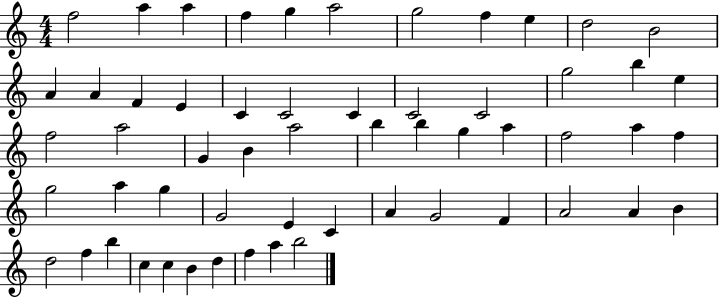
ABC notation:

X:1
T:
M:4/4
L:1/8
K:C
f4 a2 a2 | f2 g2 a4 | g4 f2 e2 | d4 B4 |
A2 A2 F2 E2 | C2 C4 C2 | C4 C4 | g4 b2 e2 |
f4 a4 | G2 B2 a4 | b2 b2 g2 a2 | f4 a2 f2 |
g4 a2 g2 | G4 E2 C2 | A2 G4 F2 | A4 A2 B2 |
d4 f2 b2 | c2 c2 B2 d2 | f2 a2 b4 |]